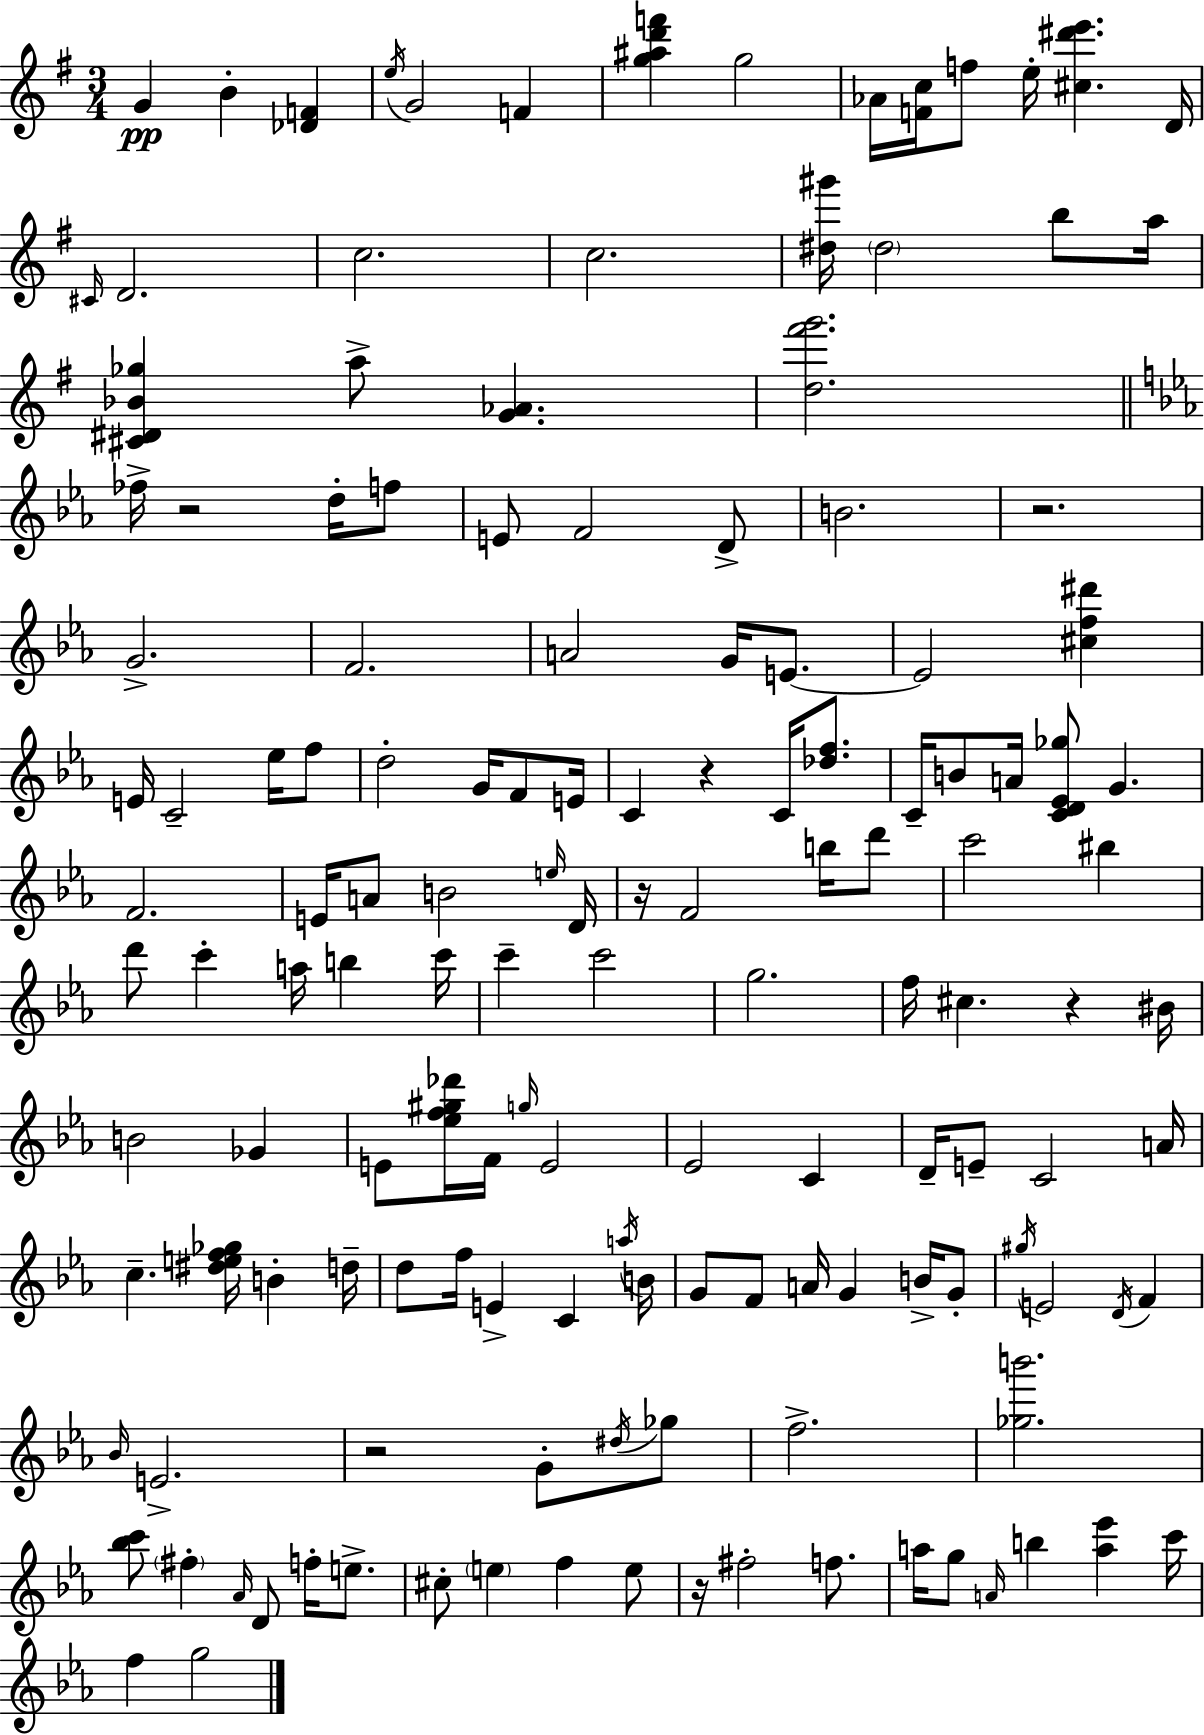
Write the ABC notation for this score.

X:1
T:
M:3/4
L:1/8
K:Em
!pp!G2 .B2 [_D=F]2 | {/e/2} G4 =F2 | [g^ad'=f']2 g4 | _A/2 [=Fc]/2 =f .e/2 [^c^d'e']3 =D/2 |
{^C/2} D6 | c6 | c6 | [^d^g']/2 ^d4 b a/2 |
[^C^D_B_g]2 !accent!a [=G_A]3 | [df'g']6 ||
K:Cm
!accent!_f/2 z4 .d/2 =f | =E F4 !accent!D | =B6 | z6 |
!accent!G6 | F6 | =A4 G/2 =E3/2- | =E4 [^cf^d']2 |
=E/2 !tenuto!C4 _e/2 f | .d4 G/2 F =E/2 | C2 z2 C/2 [_df]3/2 | !tenuto!C/2 =B =A/2 [CDE_g] =G3 |
F6 | =E/2 =A =B4 {=e/2} D/2 | z/2 F4 =b/2 d' | c'4 ^b2 |
d' .c'2 =a/2 =b2 c'/2 | !tenuto!c'2 c'4 | g6 | f/2 ^c3 z2 ^B/2 |
=B4 _G2 | =E [_ef^g_d']/2 F/2 {=g/2} =E4 | E4 C2 | !tenuto!D/2 !tenuto!=E C4 =A/2 |
!tenuto!c3 [^d=ef_g]/2 .=B2 !tenuto!=d/2 | d f/2 !accent!=E2 C2 {/=a/2} =B/2 | G F =A/2 G2 !accent!=B/2 .G | {/^g/2} =E4 {/D/2} F2 |
{B/2} !accent!=E6 | z4 .G {/^d/2} _g | !accent!f6 | [_g=b']6 |
[bc'] .^f2 {A/2} D .=f/2 !accent!=e3/2 | .^c =e2 f2 =e | z/2 .^f4 =f3/2 | =a/2 g {=A/2} =b2 [=ae']2 c'/2 |
f2 g4 |]